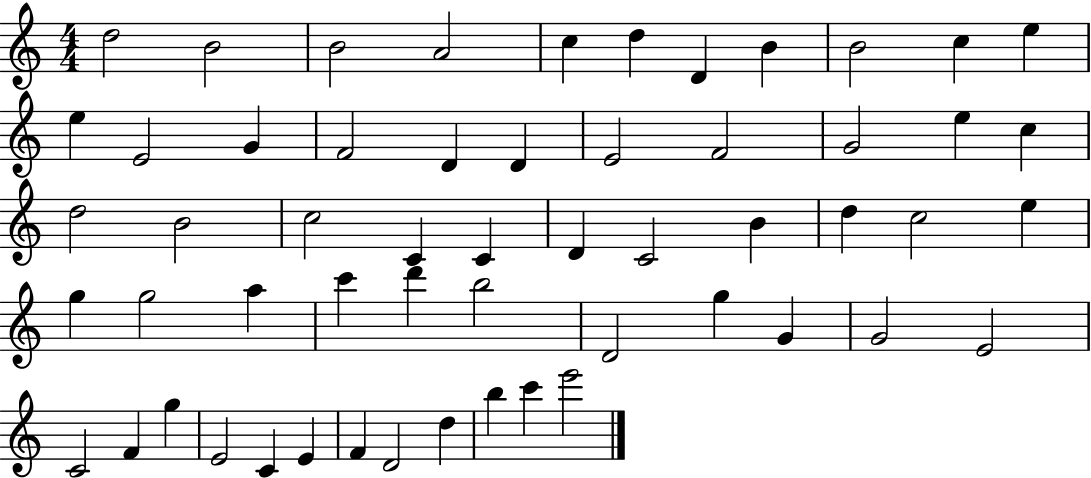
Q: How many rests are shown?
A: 0